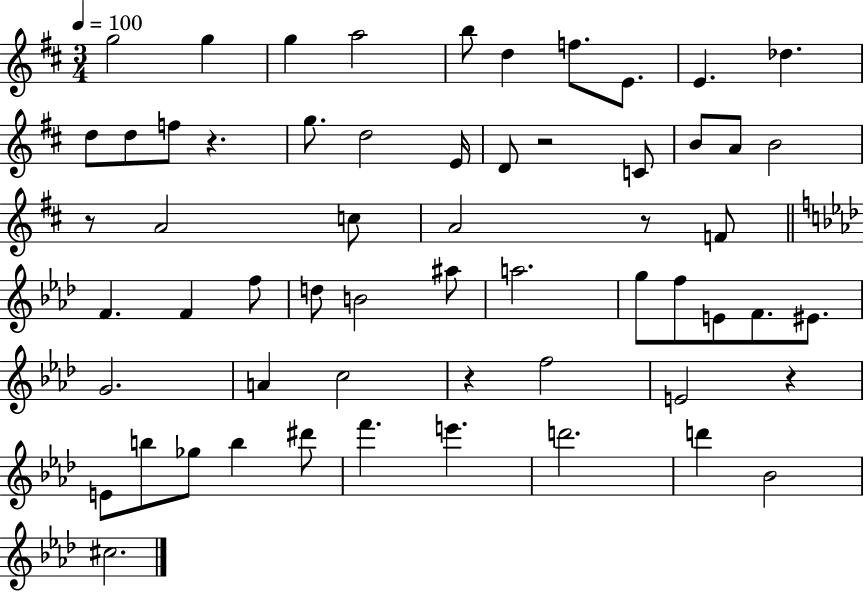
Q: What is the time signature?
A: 3/4